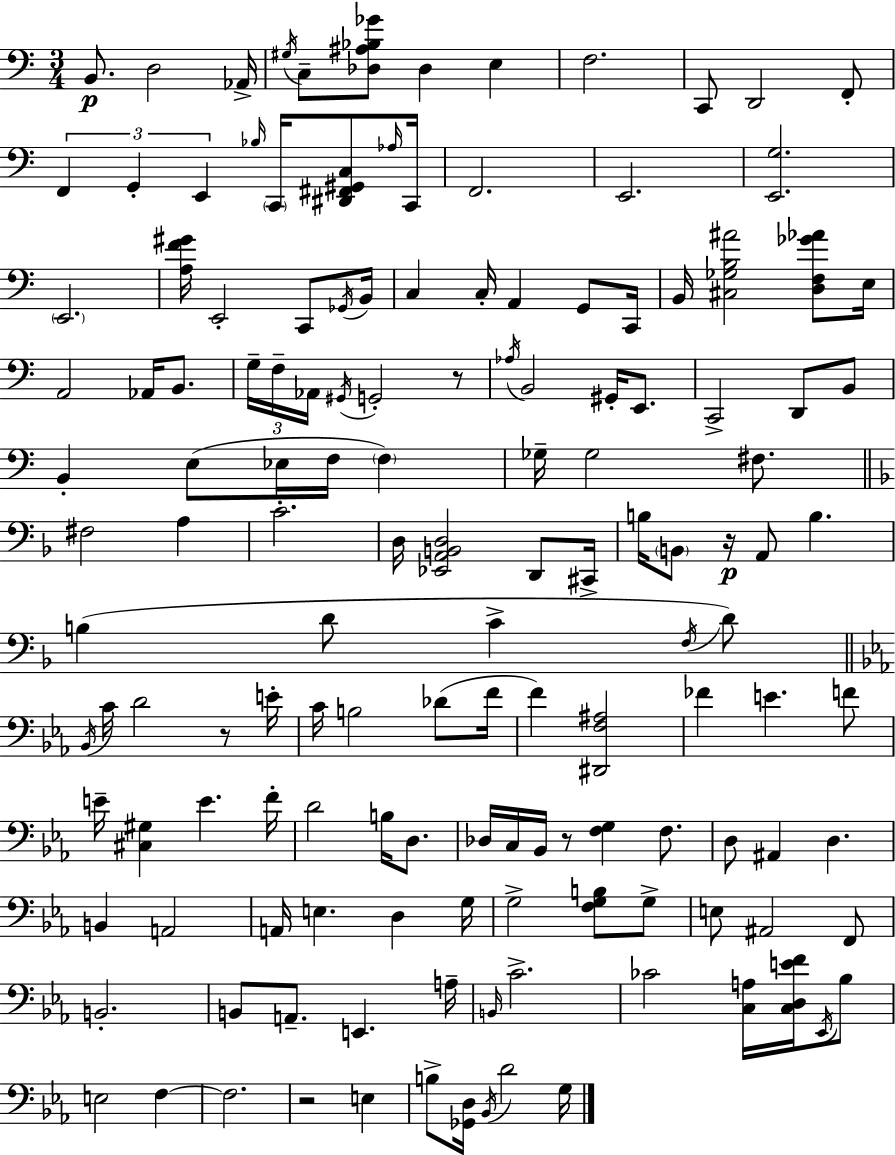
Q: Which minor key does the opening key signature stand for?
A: A minor